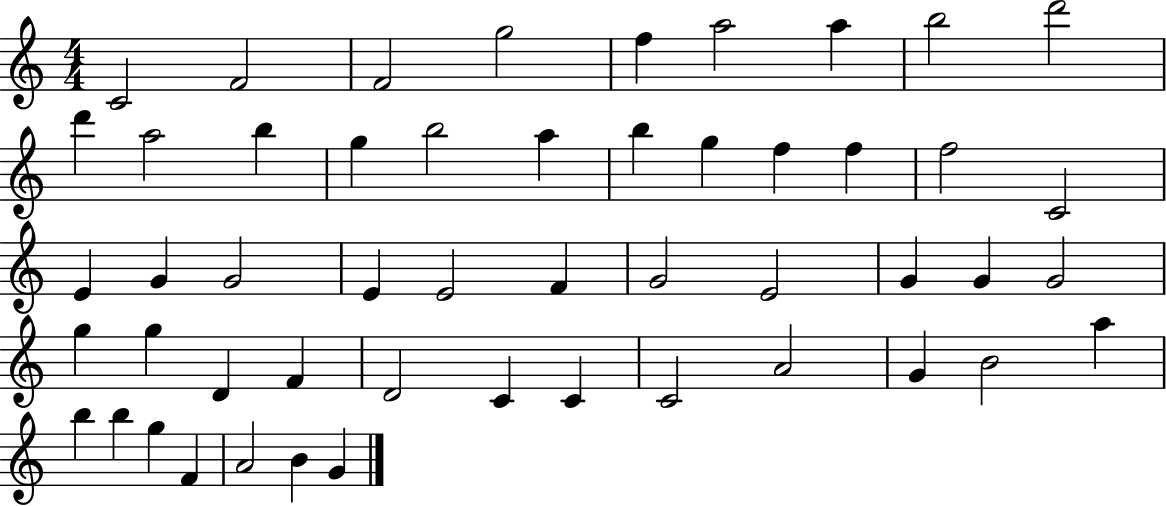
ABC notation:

X:1
T:
M:4/4
L:1/8
K:C
C4 F4 | F4 g4 | f2 a4 a2 | b4 d'4 |
d'2 a4 b2 | g2 b4 a2 | b2 g2 f2 f2 | f4 C4 |
E2 G2 G4 | E2 E4 F2 | G4 E4 | G2 G2 G4 |
g2 g2 D2 F2 | D4 C2 C2 | C4 A4 | G2 B4 a2 |
b2 b2 g2 F2 | A4 B2 G2 |]